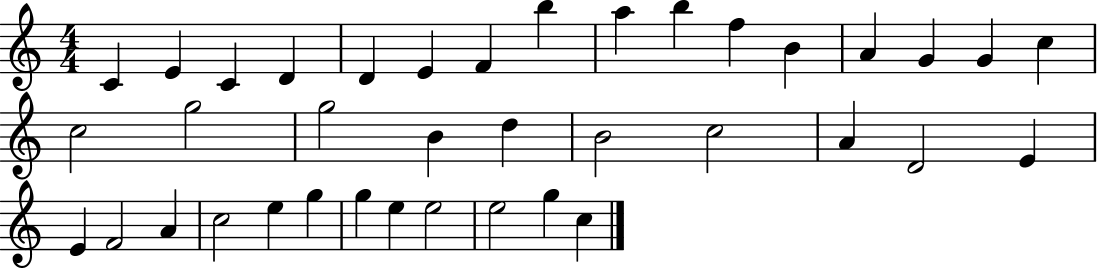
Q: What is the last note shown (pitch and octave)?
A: C5